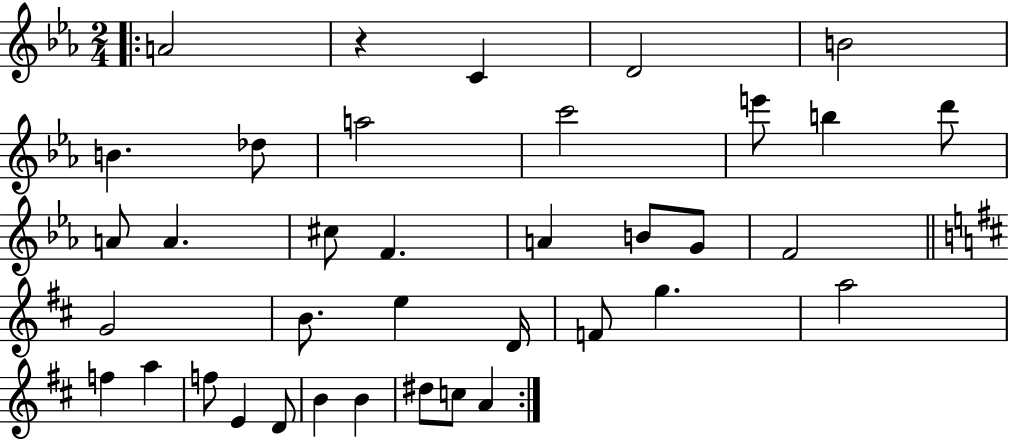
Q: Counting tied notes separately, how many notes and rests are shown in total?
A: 37